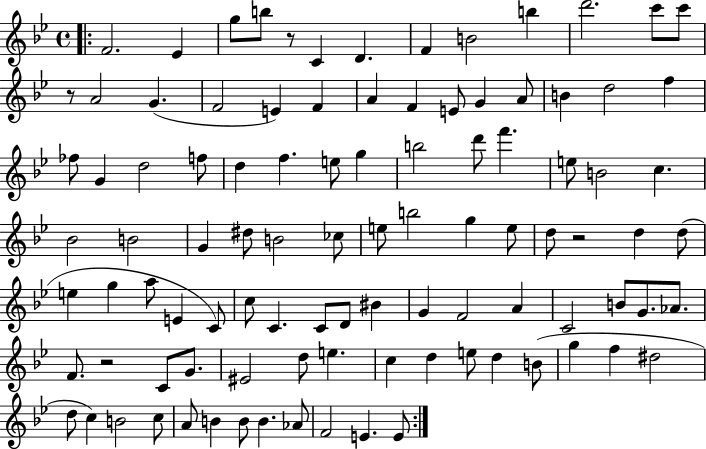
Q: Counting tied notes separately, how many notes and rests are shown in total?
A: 99